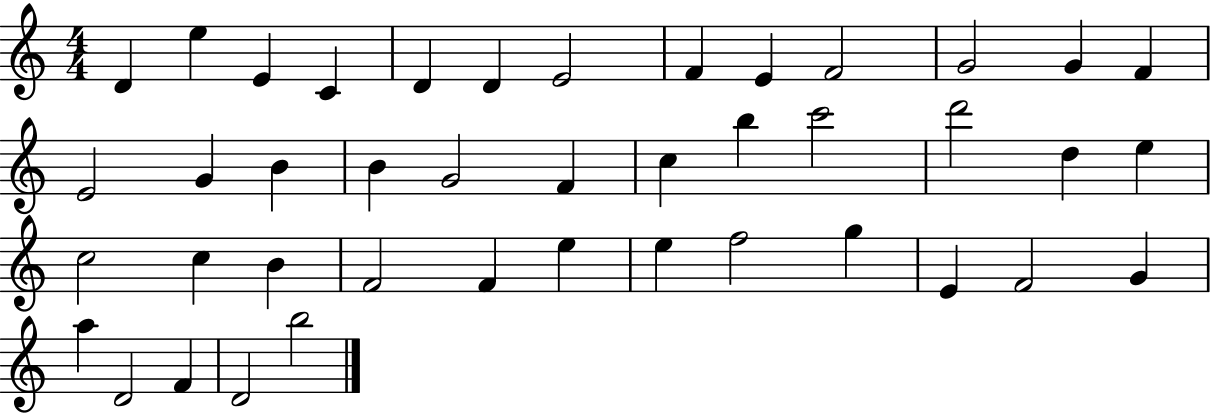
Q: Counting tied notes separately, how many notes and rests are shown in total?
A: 42